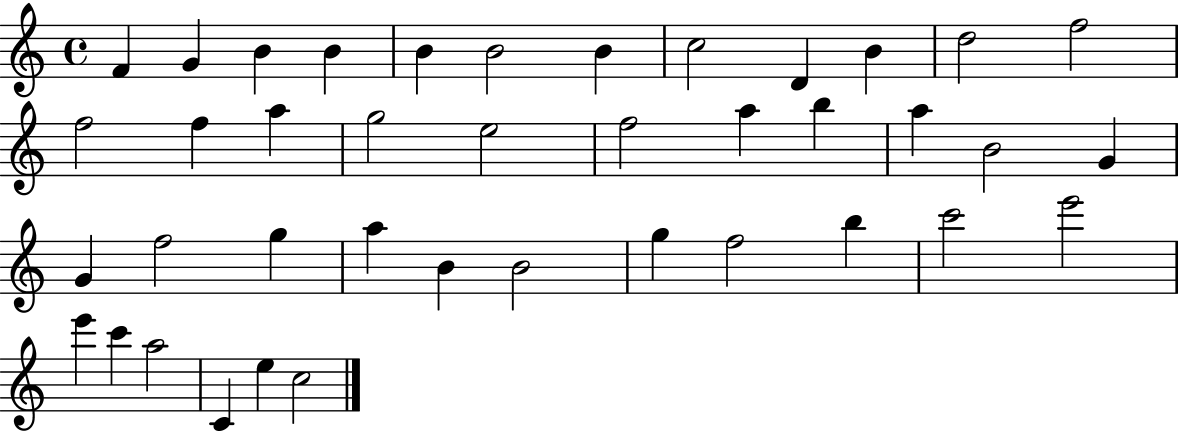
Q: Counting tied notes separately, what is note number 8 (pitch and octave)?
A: C5